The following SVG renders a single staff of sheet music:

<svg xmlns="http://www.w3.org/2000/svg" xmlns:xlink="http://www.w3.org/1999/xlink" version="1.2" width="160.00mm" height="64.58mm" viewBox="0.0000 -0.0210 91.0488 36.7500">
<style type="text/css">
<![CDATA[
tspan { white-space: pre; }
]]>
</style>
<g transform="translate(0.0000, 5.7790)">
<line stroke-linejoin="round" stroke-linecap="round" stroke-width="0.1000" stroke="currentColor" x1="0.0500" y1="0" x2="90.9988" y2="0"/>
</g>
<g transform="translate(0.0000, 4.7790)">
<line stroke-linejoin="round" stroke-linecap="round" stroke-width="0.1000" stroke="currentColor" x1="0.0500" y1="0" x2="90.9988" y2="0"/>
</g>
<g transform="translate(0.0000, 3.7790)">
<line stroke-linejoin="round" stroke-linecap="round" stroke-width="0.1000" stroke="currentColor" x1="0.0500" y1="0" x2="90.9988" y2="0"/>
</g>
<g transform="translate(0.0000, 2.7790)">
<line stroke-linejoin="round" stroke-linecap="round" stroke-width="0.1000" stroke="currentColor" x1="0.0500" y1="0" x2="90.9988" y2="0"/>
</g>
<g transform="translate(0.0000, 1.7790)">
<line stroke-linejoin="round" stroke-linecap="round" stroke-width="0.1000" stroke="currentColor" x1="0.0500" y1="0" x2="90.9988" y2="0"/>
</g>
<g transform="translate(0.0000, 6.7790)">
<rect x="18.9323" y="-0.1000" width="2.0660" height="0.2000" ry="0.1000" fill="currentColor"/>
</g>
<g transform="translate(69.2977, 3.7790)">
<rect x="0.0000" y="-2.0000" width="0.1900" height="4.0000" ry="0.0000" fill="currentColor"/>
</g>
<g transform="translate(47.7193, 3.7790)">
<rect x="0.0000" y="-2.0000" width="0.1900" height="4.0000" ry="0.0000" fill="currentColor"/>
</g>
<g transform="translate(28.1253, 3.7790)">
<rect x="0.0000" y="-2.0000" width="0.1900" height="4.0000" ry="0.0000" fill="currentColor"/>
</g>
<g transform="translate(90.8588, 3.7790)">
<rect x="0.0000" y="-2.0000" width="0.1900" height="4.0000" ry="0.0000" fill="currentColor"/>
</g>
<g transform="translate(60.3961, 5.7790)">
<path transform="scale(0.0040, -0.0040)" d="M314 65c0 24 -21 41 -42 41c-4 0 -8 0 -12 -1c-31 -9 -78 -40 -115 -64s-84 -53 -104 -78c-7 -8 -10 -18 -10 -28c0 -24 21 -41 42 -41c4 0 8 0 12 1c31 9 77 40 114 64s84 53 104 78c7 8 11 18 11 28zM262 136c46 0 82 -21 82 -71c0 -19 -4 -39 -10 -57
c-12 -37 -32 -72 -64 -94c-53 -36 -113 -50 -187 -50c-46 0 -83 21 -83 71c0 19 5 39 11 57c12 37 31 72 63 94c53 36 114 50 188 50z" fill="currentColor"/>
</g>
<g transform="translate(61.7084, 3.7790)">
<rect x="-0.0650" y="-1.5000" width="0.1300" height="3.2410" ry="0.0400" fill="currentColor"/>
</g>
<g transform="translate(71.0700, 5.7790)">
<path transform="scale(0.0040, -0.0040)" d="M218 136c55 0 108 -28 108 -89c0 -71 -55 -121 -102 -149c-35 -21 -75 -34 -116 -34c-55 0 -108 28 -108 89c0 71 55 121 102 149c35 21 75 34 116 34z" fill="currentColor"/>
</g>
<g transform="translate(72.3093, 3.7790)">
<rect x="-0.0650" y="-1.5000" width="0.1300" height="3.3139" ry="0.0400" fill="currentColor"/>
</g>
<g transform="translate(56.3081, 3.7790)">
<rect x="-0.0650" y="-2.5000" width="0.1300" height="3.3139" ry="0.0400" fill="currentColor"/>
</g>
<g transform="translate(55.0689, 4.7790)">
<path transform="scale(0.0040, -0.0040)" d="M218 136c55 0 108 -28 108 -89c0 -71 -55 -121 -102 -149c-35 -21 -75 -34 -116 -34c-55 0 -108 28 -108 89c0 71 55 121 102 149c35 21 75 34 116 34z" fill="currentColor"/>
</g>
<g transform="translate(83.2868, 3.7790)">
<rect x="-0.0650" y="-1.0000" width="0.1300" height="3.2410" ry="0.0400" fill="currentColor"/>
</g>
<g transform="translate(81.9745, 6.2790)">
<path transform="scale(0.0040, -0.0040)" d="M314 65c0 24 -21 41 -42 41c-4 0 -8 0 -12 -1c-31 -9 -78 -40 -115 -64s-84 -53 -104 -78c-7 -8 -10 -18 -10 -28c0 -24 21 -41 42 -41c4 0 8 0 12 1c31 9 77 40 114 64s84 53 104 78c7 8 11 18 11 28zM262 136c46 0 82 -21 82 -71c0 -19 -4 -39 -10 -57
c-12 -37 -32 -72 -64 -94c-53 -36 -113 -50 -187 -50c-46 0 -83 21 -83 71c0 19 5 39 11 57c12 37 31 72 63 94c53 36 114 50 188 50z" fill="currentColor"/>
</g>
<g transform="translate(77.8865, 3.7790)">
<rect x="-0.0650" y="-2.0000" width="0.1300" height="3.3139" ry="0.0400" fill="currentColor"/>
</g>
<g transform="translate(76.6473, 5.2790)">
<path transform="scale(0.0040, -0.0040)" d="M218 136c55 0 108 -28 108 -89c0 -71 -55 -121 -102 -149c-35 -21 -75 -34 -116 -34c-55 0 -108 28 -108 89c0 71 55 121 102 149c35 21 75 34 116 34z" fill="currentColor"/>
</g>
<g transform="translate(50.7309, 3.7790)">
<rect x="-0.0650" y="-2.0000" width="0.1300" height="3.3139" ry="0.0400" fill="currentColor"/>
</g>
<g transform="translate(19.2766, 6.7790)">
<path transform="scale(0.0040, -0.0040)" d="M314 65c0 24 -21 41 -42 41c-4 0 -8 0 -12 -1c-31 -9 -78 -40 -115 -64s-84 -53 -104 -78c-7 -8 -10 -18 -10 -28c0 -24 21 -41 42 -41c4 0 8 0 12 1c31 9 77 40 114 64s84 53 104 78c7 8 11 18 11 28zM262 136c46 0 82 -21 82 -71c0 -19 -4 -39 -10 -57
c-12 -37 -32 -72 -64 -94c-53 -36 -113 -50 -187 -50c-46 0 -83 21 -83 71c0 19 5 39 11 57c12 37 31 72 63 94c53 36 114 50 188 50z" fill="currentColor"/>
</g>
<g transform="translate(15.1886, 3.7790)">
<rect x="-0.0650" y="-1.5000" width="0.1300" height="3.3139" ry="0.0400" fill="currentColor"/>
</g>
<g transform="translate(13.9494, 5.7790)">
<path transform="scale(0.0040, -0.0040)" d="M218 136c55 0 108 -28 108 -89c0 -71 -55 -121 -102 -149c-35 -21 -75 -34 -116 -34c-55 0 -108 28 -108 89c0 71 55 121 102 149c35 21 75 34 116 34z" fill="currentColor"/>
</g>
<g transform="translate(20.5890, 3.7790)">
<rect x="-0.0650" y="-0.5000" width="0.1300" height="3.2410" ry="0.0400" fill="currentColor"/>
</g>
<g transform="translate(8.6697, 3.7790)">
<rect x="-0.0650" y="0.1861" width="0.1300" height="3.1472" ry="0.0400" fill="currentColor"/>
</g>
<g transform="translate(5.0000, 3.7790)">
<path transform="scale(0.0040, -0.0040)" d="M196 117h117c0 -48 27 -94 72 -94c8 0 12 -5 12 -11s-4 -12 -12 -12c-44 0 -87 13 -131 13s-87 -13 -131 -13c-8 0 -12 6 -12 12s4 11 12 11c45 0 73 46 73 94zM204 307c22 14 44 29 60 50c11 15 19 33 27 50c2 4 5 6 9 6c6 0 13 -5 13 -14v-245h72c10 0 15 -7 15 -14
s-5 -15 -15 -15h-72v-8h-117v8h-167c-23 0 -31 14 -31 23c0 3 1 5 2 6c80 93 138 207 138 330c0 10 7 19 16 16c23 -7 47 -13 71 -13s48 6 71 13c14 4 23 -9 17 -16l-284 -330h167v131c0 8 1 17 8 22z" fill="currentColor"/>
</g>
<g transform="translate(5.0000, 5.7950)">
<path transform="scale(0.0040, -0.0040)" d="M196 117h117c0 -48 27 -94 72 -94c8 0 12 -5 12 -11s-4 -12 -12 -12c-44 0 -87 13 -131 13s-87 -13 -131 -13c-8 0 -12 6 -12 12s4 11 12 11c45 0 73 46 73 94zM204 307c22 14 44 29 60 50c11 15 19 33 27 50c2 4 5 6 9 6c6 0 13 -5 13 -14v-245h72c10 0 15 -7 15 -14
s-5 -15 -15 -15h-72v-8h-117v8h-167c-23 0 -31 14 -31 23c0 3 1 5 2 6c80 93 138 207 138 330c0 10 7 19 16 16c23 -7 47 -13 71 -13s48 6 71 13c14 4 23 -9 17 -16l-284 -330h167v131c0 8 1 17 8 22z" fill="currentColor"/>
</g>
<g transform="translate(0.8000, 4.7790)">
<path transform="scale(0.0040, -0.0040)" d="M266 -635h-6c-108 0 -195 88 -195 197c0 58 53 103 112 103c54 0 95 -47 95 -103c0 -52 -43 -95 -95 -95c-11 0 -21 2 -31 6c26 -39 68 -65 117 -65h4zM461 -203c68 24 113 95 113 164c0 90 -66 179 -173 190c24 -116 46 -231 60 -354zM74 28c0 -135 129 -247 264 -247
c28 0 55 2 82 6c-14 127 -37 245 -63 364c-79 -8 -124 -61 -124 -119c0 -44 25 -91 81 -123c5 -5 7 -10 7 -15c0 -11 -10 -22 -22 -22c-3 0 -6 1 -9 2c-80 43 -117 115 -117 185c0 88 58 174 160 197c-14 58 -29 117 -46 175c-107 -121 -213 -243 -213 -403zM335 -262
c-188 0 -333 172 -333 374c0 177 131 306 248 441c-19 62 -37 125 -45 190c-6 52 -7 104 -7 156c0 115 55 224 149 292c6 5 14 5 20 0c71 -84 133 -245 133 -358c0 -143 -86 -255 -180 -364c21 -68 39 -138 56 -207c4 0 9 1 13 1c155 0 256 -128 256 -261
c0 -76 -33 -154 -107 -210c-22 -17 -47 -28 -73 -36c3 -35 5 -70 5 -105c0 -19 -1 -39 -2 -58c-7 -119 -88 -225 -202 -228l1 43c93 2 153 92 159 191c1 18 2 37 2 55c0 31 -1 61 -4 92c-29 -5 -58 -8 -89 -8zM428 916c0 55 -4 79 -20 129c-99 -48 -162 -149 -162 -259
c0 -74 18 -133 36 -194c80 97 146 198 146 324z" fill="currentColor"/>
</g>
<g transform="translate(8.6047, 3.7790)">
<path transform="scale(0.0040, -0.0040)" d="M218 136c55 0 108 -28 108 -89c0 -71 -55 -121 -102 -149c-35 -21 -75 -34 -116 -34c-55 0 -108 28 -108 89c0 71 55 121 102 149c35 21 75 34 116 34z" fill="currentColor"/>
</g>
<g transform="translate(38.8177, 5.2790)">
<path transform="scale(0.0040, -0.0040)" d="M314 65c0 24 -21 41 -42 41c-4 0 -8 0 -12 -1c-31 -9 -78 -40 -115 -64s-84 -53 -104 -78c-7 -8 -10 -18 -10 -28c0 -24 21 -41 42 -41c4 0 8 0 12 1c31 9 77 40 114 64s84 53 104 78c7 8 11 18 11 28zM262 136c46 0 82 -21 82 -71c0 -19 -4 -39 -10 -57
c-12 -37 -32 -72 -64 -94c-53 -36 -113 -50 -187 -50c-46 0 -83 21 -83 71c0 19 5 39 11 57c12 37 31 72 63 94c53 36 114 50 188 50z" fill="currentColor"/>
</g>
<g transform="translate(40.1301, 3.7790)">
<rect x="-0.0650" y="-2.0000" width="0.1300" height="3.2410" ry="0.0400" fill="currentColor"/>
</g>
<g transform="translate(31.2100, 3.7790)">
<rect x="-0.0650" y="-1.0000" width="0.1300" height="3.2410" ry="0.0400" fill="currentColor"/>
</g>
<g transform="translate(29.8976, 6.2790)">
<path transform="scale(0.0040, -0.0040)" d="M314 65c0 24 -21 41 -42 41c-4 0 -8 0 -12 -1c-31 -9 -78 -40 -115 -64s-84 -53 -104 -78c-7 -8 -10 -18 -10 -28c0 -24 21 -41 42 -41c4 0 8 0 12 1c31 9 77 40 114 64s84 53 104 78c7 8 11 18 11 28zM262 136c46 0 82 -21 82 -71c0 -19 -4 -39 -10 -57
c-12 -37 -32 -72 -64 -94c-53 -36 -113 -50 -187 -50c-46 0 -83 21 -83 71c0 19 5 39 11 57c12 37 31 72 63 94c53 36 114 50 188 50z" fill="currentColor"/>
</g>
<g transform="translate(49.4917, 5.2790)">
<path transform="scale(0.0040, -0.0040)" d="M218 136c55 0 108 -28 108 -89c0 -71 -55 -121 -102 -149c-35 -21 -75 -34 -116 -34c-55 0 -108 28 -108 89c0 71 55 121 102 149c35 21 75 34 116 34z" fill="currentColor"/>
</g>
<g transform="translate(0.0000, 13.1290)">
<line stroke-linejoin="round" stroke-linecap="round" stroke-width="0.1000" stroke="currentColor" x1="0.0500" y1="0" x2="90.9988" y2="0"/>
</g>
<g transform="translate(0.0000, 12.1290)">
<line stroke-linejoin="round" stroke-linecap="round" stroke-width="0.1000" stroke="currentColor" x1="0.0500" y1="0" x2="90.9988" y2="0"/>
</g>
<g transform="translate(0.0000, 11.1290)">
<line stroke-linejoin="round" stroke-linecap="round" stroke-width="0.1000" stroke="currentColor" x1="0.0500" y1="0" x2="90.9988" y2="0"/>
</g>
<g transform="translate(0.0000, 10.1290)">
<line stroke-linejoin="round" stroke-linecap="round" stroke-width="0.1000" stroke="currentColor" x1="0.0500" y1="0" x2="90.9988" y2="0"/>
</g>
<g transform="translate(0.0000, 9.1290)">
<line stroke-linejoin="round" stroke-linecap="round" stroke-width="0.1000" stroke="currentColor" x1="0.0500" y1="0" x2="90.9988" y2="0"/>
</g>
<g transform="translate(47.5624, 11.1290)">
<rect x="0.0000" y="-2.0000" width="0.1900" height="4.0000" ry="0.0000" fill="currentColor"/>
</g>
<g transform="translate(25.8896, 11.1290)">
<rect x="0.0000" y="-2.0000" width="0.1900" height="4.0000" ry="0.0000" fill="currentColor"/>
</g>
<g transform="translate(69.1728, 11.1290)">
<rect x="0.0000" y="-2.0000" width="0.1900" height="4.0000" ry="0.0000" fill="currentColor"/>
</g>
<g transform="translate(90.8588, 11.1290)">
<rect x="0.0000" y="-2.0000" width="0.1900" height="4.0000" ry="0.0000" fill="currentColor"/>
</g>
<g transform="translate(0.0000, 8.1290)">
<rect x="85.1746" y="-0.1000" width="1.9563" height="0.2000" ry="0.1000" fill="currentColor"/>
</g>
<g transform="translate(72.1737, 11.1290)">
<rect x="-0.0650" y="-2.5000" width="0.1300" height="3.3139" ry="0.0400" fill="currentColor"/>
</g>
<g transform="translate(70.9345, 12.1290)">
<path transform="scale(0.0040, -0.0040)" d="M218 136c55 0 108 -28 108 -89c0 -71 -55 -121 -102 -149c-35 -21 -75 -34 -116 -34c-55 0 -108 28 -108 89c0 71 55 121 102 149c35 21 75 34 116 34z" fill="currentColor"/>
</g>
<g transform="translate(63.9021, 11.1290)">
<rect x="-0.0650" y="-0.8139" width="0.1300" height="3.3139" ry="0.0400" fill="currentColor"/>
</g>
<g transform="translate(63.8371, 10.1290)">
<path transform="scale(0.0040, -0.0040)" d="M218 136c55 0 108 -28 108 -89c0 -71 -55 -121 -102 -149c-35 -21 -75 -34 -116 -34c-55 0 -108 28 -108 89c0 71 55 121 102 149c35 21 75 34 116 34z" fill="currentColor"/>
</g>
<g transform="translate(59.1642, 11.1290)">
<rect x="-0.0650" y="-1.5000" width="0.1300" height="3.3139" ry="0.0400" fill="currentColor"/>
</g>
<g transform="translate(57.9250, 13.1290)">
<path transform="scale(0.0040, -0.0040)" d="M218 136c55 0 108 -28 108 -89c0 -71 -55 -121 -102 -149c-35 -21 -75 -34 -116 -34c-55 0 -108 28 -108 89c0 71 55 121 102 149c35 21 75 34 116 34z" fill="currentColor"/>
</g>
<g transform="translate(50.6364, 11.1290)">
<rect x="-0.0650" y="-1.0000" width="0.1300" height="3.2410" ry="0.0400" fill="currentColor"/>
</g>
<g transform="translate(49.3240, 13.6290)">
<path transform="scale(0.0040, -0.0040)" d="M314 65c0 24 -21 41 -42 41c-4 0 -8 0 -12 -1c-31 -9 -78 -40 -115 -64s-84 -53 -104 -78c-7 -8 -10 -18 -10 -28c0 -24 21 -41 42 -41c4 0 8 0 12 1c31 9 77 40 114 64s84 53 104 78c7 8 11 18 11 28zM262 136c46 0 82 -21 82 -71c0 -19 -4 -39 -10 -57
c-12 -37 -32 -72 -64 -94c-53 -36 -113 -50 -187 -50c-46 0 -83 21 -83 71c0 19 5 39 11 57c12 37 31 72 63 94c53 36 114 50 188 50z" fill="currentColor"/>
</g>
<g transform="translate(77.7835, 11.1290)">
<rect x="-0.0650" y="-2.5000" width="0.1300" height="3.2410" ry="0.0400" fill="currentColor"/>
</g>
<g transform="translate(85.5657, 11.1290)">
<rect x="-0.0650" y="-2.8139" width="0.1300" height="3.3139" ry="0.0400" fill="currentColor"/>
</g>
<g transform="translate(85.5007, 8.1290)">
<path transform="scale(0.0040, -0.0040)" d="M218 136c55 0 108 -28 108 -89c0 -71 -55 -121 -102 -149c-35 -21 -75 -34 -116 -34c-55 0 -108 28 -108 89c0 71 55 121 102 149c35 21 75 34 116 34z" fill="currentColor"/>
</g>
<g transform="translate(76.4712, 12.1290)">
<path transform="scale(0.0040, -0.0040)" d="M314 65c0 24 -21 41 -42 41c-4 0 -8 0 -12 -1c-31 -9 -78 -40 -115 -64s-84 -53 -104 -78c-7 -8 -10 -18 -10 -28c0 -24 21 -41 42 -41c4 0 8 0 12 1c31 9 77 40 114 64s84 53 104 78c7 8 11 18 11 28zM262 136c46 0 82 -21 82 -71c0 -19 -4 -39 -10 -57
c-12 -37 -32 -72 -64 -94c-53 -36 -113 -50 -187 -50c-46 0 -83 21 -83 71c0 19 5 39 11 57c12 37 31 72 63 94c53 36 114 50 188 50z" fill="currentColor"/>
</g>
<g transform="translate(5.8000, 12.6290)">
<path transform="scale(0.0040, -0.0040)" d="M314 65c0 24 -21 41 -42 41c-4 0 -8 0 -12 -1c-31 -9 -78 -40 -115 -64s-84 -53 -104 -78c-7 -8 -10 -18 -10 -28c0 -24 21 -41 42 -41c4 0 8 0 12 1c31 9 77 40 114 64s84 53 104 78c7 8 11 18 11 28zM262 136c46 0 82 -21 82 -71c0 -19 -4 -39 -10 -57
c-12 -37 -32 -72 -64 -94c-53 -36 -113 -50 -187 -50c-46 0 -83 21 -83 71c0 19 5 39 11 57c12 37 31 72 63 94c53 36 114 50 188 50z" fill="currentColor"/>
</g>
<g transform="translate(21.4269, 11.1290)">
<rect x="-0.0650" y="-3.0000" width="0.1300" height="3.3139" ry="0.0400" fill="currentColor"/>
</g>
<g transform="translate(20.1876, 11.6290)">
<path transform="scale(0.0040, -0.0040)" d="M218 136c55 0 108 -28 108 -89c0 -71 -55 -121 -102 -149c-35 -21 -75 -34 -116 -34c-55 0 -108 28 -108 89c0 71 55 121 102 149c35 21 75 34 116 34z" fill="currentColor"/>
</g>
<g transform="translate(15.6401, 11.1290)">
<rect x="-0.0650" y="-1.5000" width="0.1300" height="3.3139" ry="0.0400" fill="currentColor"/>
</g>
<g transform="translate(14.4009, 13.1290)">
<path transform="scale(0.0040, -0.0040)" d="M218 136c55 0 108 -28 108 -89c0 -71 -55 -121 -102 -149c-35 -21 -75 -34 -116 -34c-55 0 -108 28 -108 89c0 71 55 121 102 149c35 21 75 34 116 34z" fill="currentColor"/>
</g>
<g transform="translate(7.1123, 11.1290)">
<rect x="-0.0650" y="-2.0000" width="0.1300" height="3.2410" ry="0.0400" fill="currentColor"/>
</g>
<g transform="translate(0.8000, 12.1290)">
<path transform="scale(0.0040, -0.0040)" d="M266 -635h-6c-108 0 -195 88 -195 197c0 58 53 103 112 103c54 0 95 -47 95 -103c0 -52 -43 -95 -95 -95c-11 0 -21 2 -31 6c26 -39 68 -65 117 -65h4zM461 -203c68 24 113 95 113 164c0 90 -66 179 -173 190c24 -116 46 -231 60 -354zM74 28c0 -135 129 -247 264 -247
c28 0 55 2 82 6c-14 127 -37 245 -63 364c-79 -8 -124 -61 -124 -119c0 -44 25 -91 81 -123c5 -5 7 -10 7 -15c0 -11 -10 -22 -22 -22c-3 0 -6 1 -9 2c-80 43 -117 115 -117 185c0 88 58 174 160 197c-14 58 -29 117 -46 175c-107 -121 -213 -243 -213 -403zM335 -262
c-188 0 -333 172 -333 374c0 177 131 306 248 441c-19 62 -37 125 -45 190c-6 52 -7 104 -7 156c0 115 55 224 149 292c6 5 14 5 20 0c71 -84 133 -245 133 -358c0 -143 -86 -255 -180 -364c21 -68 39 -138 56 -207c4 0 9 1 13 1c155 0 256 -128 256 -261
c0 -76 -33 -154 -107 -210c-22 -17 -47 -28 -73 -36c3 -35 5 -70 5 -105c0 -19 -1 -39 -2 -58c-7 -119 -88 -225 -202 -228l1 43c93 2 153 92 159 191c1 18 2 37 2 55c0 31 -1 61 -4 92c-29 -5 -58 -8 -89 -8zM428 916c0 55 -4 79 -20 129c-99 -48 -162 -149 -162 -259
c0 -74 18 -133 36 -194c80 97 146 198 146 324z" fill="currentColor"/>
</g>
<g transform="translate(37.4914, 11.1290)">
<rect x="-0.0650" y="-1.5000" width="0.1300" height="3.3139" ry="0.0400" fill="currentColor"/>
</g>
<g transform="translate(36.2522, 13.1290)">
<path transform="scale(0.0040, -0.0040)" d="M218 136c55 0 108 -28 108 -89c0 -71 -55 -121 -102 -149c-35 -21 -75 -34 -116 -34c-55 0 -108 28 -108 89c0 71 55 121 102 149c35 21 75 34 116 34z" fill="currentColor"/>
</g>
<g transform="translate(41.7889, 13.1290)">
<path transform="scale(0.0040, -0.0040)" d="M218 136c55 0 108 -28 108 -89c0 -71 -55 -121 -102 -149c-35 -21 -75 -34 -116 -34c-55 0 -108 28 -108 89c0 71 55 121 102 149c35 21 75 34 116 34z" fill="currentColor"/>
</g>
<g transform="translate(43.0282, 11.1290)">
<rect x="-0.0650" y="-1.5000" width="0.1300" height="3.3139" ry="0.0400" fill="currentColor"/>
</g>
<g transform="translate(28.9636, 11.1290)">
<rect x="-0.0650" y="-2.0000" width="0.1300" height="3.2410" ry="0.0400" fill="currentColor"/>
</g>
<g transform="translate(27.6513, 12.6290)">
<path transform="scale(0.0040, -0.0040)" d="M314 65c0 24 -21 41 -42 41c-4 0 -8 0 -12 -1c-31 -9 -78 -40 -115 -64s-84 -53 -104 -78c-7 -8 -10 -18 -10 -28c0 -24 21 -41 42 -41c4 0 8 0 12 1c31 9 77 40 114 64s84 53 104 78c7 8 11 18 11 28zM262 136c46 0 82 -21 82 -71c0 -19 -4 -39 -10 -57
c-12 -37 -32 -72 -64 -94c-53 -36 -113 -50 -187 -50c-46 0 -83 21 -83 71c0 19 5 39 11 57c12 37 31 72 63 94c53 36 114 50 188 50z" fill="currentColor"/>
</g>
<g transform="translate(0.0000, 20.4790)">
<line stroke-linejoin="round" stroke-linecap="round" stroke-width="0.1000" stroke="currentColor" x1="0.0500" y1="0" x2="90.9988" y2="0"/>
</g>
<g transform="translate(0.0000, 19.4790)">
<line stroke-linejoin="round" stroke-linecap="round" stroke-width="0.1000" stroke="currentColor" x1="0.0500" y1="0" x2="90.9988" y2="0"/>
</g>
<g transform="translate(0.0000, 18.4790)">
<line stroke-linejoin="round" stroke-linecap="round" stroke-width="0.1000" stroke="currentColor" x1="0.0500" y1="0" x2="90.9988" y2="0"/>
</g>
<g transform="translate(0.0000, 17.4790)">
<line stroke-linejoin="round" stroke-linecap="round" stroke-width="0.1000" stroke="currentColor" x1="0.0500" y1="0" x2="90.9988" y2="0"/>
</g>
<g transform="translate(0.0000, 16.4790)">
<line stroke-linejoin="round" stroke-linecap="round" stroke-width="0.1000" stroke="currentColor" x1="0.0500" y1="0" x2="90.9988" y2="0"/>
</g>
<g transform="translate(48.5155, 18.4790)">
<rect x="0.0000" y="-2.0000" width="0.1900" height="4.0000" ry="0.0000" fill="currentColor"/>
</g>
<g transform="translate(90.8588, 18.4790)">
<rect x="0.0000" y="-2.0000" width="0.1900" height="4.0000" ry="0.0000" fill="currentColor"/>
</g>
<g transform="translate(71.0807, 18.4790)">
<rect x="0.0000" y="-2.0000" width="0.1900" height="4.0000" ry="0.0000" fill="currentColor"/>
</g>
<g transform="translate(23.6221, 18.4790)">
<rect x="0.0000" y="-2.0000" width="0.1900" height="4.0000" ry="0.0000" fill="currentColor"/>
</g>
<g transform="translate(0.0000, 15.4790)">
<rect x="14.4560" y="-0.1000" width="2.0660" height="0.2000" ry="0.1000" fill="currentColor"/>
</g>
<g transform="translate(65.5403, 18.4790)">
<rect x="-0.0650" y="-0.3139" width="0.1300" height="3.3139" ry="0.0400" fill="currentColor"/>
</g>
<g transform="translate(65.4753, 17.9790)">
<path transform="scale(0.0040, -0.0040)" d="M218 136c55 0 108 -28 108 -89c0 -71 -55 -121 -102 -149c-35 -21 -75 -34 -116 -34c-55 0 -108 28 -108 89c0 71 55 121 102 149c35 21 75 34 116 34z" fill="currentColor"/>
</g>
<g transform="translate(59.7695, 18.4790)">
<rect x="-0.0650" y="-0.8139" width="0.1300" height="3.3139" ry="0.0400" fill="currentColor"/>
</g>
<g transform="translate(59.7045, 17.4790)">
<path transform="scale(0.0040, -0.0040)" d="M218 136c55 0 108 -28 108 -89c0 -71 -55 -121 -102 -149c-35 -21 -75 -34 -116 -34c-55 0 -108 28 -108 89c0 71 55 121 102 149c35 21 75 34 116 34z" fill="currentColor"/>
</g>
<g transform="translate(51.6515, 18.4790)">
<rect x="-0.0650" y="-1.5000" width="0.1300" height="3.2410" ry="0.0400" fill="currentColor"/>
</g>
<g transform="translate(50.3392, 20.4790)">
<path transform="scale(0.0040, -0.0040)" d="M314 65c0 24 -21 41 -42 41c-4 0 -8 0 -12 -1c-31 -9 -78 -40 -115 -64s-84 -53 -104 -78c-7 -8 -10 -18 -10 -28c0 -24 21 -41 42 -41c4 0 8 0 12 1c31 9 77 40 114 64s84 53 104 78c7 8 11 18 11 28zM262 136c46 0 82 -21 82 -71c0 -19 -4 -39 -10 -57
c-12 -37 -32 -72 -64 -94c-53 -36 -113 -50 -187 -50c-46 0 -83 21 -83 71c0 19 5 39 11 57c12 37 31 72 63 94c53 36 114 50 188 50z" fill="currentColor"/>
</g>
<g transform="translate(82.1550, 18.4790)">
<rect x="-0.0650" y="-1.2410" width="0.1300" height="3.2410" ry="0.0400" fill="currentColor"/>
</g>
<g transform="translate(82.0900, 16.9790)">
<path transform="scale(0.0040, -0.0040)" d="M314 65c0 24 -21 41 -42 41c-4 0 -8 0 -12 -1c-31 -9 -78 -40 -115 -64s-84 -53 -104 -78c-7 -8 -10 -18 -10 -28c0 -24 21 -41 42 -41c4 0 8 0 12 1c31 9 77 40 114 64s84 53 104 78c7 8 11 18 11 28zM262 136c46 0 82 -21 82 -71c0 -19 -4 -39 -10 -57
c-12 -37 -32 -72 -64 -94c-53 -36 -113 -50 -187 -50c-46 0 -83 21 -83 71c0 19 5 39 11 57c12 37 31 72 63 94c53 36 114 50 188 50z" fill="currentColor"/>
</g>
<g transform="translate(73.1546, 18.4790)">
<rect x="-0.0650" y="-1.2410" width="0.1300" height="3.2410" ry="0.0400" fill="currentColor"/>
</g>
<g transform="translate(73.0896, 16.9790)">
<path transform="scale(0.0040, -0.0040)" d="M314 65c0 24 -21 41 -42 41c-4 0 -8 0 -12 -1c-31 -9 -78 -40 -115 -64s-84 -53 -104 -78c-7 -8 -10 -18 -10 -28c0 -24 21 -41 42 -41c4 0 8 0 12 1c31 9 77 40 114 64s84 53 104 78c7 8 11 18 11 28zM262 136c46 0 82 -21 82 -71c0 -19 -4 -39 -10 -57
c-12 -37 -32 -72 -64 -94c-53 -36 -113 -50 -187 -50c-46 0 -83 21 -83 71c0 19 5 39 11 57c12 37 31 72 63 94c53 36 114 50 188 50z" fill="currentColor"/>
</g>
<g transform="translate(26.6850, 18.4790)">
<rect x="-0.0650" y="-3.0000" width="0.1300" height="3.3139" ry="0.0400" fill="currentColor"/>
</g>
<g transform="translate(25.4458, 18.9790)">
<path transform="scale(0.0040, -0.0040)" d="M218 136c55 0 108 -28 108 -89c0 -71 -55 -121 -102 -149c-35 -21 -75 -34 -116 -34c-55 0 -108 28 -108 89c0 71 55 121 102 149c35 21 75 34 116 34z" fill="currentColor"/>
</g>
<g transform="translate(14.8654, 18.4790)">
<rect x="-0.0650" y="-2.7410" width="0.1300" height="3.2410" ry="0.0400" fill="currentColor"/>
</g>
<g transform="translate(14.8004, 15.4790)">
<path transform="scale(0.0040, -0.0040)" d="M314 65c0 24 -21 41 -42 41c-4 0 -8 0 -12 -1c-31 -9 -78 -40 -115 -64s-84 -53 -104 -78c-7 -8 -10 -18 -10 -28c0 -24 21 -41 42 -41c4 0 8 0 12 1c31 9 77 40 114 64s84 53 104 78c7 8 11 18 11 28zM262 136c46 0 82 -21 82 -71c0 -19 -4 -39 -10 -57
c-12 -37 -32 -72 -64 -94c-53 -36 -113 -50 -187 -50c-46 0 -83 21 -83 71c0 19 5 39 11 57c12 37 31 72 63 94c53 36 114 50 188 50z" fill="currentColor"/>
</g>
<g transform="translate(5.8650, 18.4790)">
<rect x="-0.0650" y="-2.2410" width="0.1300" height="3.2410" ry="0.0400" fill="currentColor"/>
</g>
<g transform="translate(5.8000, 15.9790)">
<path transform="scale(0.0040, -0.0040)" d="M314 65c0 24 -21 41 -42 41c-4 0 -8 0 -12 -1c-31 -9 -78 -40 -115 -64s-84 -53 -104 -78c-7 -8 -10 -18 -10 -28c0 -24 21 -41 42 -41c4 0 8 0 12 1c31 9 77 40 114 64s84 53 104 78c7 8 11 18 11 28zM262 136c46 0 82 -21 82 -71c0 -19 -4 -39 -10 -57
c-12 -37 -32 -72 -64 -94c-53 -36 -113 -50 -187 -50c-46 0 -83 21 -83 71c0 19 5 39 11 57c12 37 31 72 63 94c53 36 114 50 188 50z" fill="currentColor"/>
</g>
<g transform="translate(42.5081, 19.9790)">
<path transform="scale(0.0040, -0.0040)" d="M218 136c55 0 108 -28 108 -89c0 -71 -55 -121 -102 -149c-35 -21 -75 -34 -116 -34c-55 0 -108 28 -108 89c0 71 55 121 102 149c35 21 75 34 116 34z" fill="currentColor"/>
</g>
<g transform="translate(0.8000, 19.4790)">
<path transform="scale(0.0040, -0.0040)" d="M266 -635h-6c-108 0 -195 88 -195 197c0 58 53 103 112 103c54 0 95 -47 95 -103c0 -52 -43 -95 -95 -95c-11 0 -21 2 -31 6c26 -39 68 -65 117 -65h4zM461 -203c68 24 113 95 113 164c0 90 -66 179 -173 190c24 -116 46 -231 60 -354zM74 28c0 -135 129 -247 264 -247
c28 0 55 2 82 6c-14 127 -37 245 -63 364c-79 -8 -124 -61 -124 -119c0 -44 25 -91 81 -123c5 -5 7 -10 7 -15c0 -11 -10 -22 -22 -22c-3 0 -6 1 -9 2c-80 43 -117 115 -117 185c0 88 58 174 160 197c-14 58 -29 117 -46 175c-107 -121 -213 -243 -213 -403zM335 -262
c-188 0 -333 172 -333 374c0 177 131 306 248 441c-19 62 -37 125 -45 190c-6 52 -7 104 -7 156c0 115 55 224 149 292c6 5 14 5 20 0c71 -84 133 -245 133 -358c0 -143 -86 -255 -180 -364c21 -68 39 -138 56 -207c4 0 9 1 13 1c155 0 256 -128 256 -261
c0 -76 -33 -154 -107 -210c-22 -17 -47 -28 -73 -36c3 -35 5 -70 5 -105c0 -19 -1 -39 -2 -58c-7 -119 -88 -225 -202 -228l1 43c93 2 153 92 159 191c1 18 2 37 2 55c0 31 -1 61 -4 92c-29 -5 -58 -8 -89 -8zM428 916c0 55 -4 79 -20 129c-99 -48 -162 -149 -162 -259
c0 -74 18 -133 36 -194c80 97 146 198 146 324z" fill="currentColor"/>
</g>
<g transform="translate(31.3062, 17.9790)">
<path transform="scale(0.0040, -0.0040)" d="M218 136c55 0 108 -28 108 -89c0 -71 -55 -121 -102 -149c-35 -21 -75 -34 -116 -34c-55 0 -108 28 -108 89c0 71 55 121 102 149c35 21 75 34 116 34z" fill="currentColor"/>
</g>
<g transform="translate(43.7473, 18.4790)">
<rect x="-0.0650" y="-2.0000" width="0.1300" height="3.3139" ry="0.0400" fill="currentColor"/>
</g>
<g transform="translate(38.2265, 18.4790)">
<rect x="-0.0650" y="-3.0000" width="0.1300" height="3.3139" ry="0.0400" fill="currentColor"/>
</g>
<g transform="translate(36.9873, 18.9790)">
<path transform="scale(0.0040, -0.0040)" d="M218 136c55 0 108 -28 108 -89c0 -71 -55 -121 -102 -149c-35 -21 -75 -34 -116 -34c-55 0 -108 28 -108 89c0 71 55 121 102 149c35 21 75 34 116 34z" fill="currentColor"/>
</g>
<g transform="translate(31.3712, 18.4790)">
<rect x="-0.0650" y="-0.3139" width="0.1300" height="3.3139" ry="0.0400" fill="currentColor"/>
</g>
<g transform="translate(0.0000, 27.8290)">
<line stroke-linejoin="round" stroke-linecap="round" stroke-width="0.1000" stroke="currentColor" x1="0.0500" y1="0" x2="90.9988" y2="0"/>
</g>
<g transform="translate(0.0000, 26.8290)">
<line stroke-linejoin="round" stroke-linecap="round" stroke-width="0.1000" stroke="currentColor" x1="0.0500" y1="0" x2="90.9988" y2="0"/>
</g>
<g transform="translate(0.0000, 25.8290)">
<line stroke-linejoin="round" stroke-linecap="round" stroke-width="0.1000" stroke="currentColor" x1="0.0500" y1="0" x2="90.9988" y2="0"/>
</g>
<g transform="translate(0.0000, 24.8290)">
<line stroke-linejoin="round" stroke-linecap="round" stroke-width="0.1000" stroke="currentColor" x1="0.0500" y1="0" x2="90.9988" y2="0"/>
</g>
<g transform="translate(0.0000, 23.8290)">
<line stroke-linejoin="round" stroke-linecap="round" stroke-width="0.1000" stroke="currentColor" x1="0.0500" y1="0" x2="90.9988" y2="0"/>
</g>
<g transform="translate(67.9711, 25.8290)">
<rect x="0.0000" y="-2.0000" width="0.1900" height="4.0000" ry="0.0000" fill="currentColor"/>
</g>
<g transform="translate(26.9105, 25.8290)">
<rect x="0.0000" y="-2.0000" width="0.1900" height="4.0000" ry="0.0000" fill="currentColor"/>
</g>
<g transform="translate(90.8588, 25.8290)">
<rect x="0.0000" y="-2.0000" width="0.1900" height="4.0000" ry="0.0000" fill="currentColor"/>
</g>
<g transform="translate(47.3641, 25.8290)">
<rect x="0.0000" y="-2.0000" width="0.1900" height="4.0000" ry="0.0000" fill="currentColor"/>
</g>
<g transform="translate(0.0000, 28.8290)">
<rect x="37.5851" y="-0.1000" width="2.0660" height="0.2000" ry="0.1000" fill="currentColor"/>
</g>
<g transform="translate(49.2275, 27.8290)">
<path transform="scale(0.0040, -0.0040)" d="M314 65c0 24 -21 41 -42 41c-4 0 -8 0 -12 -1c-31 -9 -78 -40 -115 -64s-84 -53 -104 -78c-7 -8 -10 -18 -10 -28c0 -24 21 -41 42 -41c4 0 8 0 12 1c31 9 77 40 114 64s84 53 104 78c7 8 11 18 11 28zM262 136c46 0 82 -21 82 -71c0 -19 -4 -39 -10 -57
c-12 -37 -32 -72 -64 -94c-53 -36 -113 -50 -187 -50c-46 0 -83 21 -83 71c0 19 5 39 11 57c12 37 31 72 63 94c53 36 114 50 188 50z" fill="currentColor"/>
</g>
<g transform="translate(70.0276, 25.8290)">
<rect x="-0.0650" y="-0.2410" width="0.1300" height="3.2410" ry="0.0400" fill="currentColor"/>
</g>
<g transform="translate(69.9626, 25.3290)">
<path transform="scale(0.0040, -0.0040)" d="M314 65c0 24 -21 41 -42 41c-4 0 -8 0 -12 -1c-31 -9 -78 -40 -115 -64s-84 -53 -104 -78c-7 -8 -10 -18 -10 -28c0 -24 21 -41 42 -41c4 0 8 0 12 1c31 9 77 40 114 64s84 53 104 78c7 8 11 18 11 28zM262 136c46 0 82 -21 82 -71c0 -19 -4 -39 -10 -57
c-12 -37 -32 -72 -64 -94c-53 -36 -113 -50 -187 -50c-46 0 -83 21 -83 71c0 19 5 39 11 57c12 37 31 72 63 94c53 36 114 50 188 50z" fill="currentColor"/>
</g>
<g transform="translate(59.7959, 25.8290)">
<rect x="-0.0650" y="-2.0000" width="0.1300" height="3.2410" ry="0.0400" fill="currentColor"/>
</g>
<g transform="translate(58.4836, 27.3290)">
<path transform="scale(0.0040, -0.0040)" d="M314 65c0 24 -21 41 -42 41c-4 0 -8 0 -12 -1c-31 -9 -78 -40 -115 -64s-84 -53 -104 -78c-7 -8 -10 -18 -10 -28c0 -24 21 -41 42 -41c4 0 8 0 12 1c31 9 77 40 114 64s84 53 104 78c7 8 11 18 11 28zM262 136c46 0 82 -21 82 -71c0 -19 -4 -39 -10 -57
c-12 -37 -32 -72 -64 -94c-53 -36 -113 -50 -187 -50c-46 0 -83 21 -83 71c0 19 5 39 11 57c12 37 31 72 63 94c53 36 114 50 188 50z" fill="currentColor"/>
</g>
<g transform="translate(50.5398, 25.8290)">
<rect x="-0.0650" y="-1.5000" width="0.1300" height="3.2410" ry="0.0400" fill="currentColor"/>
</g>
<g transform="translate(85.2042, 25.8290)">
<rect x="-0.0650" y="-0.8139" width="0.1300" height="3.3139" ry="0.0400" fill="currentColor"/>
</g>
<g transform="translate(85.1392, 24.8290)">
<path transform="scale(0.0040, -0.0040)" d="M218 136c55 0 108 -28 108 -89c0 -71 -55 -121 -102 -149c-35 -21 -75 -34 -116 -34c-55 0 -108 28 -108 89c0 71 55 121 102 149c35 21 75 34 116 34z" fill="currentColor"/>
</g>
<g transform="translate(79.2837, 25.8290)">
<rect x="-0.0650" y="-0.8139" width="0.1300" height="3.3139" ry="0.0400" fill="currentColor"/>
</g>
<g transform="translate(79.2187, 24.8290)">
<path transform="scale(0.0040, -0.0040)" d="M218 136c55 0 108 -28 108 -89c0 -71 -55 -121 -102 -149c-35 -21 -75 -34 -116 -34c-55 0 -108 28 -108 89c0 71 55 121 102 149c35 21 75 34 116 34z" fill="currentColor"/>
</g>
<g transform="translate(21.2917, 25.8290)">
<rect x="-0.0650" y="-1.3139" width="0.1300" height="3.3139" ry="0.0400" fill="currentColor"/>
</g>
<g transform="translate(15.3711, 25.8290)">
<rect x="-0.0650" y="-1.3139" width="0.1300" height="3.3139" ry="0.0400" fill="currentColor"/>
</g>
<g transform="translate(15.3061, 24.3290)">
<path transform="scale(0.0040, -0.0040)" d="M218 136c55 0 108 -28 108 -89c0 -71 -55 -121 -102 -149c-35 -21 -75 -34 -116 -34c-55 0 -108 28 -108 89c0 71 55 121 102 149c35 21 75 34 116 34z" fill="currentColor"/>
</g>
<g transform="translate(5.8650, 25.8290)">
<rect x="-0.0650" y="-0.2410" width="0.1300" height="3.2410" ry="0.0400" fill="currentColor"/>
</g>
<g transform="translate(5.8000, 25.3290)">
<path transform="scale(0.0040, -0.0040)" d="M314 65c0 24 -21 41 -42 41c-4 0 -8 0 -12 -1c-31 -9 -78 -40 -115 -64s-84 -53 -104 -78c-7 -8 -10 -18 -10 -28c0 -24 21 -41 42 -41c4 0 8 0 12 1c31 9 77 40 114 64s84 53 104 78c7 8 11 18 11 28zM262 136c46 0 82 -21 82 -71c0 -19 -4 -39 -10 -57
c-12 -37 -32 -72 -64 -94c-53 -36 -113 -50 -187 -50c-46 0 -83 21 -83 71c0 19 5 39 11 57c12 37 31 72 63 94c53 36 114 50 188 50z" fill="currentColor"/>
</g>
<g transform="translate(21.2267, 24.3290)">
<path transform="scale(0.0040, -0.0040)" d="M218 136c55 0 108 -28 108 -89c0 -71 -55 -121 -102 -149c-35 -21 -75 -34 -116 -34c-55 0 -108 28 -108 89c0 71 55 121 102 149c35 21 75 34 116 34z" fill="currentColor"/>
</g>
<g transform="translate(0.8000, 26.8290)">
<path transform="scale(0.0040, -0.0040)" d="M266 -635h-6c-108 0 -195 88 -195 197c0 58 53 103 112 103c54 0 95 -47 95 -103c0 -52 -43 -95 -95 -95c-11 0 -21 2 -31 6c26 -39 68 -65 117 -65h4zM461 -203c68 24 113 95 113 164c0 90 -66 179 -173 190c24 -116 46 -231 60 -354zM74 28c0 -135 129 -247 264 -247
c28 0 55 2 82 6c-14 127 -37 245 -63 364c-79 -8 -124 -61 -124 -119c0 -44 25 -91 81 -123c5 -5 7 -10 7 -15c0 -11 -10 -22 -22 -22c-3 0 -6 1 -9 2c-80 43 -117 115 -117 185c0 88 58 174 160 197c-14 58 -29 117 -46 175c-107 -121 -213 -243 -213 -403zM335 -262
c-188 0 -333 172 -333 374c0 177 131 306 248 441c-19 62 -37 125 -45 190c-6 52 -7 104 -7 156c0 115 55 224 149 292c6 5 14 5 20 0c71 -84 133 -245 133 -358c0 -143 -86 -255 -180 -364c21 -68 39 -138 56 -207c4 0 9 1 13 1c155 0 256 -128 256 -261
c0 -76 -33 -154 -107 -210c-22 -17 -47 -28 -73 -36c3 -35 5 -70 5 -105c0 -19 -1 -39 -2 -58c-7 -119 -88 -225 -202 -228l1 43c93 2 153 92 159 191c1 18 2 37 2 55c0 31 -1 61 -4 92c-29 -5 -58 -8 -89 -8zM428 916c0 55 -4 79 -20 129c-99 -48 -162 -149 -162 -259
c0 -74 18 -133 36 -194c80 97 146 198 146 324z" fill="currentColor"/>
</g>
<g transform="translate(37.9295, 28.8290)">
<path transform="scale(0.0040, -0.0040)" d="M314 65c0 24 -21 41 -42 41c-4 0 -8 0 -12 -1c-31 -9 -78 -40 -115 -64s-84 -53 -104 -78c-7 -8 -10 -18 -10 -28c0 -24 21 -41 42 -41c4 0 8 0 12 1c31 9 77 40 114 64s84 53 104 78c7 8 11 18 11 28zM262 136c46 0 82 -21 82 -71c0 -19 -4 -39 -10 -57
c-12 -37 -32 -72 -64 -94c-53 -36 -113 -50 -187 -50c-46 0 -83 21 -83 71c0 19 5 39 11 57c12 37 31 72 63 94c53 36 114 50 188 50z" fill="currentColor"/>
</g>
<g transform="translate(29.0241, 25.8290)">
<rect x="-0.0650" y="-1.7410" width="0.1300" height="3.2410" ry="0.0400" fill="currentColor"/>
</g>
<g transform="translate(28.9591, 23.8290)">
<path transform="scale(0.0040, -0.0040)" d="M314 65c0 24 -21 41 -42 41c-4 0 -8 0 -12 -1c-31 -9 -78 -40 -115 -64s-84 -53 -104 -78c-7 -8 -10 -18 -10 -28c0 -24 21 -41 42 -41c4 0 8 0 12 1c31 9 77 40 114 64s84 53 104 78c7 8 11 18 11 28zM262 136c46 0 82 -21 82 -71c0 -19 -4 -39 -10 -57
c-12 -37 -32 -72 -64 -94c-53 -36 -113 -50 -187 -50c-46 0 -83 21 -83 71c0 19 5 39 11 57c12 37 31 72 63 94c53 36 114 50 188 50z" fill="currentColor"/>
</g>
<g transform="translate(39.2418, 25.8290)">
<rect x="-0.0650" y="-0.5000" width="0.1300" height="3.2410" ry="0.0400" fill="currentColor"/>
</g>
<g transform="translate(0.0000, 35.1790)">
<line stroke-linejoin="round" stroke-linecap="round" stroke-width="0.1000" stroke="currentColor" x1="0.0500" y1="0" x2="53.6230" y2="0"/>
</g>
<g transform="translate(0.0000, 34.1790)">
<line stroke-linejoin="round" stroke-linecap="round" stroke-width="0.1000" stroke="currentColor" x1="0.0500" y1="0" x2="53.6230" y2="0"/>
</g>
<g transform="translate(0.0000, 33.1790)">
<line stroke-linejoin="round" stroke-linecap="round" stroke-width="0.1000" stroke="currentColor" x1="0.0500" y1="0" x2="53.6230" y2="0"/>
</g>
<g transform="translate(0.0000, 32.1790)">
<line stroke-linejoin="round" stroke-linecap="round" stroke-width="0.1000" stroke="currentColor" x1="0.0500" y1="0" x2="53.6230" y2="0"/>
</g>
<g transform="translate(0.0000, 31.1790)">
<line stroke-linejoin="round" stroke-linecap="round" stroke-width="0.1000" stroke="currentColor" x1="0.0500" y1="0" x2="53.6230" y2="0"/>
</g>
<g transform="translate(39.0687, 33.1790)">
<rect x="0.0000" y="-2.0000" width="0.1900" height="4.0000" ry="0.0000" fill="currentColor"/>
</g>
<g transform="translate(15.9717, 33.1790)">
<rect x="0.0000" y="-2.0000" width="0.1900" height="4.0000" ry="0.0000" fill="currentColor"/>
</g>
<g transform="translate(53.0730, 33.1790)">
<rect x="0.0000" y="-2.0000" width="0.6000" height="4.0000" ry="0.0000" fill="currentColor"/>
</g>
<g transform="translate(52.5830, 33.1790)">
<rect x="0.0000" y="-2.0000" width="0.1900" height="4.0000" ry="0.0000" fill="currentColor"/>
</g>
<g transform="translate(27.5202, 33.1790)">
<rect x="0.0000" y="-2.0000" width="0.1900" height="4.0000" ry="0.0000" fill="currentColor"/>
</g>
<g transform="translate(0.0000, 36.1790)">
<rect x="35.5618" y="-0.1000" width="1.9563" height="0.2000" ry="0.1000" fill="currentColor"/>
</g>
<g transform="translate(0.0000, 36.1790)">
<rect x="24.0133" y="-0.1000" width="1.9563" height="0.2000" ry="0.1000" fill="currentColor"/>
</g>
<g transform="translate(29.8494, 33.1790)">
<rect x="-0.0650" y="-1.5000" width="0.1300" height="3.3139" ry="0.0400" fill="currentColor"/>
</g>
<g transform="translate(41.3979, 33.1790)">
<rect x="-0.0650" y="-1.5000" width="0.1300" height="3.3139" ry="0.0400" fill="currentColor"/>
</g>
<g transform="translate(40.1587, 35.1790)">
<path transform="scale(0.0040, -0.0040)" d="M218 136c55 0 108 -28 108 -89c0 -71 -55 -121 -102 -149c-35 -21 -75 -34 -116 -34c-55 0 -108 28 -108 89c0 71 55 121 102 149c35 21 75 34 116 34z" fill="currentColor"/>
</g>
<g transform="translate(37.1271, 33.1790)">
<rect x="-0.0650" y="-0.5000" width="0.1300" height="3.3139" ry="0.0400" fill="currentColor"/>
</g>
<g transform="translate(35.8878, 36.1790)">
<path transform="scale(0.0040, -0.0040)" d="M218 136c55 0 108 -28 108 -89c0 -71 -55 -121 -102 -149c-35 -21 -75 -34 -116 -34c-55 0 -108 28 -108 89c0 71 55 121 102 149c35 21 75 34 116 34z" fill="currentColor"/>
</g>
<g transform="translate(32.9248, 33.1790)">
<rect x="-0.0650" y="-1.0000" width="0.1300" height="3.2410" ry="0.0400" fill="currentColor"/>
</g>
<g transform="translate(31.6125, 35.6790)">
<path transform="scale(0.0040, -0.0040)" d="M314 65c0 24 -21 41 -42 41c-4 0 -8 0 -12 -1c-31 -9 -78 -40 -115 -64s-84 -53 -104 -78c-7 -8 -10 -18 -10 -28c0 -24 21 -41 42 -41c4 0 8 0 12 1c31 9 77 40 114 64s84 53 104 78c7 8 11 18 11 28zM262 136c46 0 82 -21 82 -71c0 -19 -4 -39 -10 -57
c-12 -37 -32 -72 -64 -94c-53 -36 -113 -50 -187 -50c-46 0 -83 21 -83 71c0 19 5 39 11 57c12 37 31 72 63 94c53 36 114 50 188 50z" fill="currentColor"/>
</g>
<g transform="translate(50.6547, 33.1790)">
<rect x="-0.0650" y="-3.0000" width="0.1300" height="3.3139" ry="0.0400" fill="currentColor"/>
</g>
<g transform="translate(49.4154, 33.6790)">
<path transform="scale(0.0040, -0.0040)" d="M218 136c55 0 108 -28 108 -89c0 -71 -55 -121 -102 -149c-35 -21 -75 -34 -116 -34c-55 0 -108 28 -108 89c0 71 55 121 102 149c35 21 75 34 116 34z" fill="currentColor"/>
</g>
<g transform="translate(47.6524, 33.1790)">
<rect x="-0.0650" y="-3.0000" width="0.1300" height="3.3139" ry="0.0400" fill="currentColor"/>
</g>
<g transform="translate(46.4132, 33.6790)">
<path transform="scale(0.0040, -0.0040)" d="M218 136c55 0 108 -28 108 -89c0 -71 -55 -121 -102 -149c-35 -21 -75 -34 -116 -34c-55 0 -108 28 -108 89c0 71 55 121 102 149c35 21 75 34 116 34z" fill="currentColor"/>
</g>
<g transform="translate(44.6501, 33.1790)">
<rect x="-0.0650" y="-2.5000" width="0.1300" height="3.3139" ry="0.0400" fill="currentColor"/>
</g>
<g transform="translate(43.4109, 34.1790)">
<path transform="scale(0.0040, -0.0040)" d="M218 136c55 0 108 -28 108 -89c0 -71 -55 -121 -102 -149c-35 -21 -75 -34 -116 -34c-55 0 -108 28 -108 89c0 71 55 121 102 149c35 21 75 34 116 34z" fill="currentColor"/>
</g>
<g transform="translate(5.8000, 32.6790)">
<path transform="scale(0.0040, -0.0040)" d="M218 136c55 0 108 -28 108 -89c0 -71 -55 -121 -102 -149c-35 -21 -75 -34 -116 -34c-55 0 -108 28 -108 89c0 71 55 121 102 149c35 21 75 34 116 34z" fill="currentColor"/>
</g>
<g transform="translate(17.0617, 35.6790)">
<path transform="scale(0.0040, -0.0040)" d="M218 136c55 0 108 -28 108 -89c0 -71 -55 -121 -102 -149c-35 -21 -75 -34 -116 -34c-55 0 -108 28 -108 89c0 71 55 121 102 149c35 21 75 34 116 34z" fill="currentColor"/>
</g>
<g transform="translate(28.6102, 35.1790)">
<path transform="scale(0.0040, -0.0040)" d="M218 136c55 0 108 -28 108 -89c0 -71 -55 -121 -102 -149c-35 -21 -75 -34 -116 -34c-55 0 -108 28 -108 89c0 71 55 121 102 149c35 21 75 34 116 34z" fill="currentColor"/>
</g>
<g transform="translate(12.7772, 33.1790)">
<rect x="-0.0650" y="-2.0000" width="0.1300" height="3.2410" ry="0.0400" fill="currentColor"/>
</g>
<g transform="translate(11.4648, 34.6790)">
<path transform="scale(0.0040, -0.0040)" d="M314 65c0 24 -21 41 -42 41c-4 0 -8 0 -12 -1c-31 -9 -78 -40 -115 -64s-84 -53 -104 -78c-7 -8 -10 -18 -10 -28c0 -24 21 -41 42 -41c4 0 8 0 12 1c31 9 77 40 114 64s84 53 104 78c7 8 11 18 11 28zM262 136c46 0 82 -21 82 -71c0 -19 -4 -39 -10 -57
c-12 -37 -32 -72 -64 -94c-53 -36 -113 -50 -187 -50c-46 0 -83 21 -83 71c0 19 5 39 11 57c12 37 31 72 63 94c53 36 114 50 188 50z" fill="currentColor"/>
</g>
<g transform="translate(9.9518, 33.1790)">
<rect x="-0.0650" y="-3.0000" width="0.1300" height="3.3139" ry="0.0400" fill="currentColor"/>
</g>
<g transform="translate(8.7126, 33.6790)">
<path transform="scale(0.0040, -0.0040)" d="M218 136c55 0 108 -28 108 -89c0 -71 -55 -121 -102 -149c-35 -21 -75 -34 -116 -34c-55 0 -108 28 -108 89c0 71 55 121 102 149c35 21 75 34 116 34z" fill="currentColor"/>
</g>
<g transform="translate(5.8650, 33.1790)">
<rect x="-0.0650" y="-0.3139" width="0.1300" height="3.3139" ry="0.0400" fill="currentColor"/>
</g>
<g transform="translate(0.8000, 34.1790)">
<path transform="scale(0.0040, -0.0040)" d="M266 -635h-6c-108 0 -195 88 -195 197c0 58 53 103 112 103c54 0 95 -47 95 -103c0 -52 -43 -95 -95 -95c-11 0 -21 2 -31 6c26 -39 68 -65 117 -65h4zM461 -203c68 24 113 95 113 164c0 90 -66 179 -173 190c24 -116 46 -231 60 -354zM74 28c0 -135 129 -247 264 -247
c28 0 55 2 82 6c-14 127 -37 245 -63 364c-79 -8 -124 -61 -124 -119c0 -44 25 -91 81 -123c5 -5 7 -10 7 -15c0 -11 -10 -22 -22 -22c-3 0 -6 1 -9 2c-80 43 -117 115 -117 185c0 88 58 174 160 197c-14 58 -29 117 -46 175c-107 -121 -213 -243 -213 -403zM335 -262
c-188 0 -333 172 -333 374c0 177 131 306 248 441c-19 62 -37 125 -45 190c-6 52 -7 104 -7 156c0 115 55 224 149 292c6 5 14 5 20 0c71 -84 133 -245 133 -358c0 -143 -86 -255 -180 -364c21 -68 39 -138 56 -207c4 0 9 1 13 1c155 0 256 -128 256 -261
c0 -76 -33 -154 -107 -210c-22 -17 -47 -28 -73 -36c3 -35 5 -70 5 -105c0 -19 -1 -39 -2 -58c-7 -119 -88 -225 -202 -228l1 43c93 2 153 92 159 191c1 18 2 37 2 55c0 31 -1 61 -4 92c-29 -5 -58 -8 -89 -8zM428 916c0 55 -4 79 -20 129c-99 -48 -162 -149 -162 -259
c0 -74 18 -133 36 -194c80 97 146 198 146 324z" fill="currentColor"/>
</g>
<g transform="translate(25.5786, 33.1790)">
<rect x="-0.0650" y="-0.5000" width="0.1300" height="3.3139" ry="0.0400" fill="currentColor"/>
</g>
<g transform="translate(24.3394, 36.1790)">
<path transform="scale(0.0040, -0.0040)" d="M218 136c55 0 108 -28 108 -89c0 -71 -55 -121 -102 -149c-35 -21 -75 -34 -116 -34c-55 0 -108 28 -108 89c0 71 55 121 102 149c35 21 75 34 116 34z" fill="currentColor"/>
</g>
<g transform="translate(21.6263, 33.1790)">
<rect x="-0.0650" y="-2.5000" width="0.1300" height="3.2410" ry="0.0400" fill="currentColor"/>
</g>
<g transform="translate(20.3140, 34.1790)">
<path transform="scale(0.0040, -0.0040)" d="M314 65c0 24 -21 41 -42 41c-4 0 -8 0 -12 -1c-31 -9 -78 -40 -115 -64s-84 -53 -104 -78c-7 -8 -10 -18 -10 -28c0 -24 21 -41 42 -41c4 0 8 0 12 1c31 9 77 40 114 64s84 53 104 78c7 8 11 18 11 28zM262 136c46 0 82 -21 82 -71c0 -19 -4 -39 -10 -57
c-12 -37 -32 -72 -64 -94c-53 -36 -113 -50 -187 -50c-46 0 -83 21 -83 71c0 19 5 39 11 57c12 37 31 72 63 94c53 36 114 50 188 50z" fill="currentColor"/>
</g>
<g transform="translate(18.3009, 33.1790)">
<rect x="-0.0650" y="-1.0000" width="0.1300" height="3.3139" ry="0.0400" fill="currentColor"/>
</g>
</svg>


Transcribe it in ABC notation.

X:1
T:
M:4/4
L:1/8
K:C
B2 E2 C4 | D4 F4 | F2 G2 E4 | E2 F2 D4 |
F4 E2 A2 | F4 E2 E2 | D4 E2 d2 | G2 G4 a2 |
g4 a4 | A2 c2 A2 F2 | E4 d2 c2 | e4 e4 |
c4 e2 e2 | f4 C4 | E4 F4 | c4 d2 d2 |
c2 A2 F4 | D2 G4 C2 | E2 D4 C2 | E2 G2 A2 A2 |]